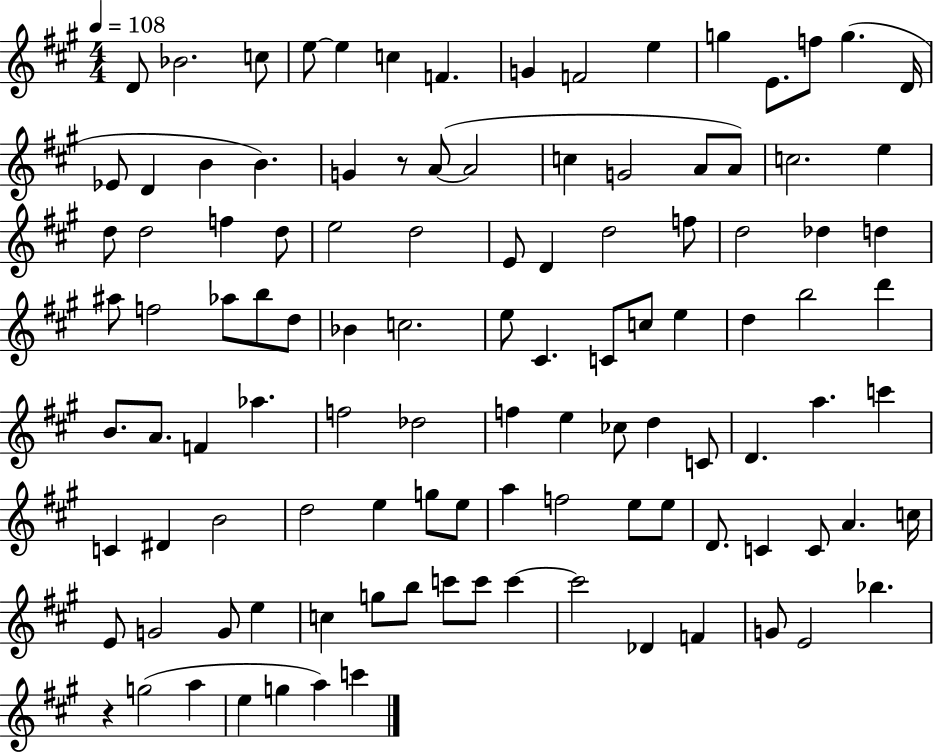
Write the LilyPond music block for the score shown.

{
  \clef treble
  \numericTimeSignature
  \time 4/4
  \key a \major
  \tempo 4 = 108
  d'8 bes'2. c''8 | e''8~ e''4 c''4 f'4. | g'4 f'2 e''4 | g''4 e'8. f''8 g''4.( d'16 | \break ees'8 d'4 b'4 b'4.) | g'4 r8 a'8~( a'2 | c''4 g'2 a'8 a'8) | c''2. e''4 | \break d''8 d''2 f''4 d''8 | e''2 d''2 | e'8 d'4 d''2 f''8 | d''2 des''4 d''4 | \break ais''8 f''2 aes''8 b''8 d''8 | bes'4 c''2. | e''8 cis'4. c'8 c''8 e''4 | d''4 b''2 d'''4 | \break b'8. a'8. f'4 aes''4. | f''2 des''2 | f''4 e''4 ces''8 d''4 c'8 | d'4. a''4. c'''4 | \break c'4 dis'4 b'2 | d''2 e''4 g''8 e''8 | a''4 f''2 e''8 e''8 | d'8. c'4 c'8 a'4. c''16 | \break e'8 g'2 g'8 e''4 | c''4 g''8 b''8 c'''8 c'''8 c'''4~ | c'''2 des'4 f'4 | g'8 e'2 bes''4. | \break r4 g''2( a''4 | e''4 g''4 a''4) c'''4 | \bar "|."
}